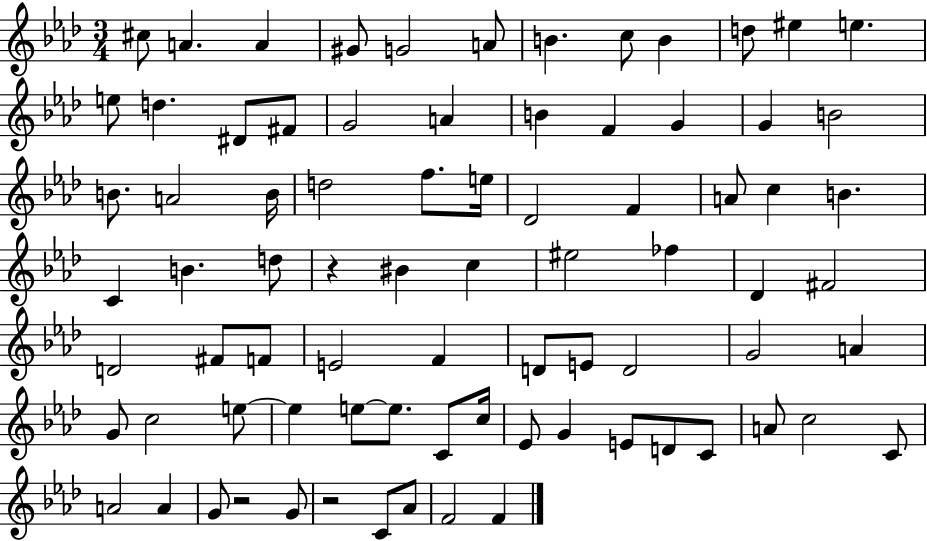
X:1
T:
M:3/4
L:1/8
K:Ab
^c =A3 =A2 | ^G =G4 =A | =B3 c =B2 | =d ^e2 =e3 |
=e =d3 ^D ^F | G4 =A2 | =B2 F2 G2 | G2 =B4 |
=B3/2 =A4 =B/2 | =d4 f3/2 =e/2 | D4 F2 | =A c2 =B3 |
C2 =B3 =d | z2 ^B2 c2 | ^e4 _f2 | D2 ^F4 |
=D4 ^F =F | =E4 F2 | =D =E =D4 | G4 =A2 |
G c4 =e- | =e2 =e- =e3/2 C c/2 | E G2 =E =D C | =A c4 C |
=A4 =A2 | G z4 G | z4 C A | F4 F2 |]